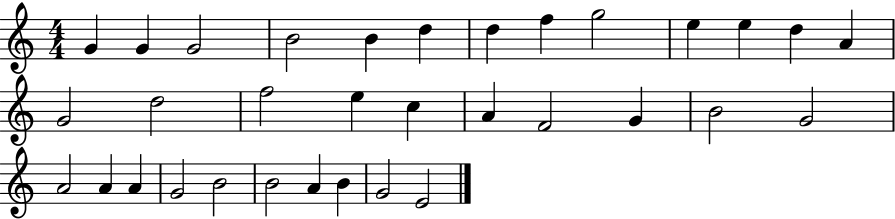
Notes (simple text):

G4/q G4/q G4/h B4/h B4/q D5/q D5/q F5/q G5/h E5/q E5/q D5/q A4/q G4/h D5/h F5/h E5/q C5/q A4/q F4/h G4/q B4/h G4/h A4/h A4/q A4/q G4/h B4/h B4/h A4/q B4/q G4/h E4/h